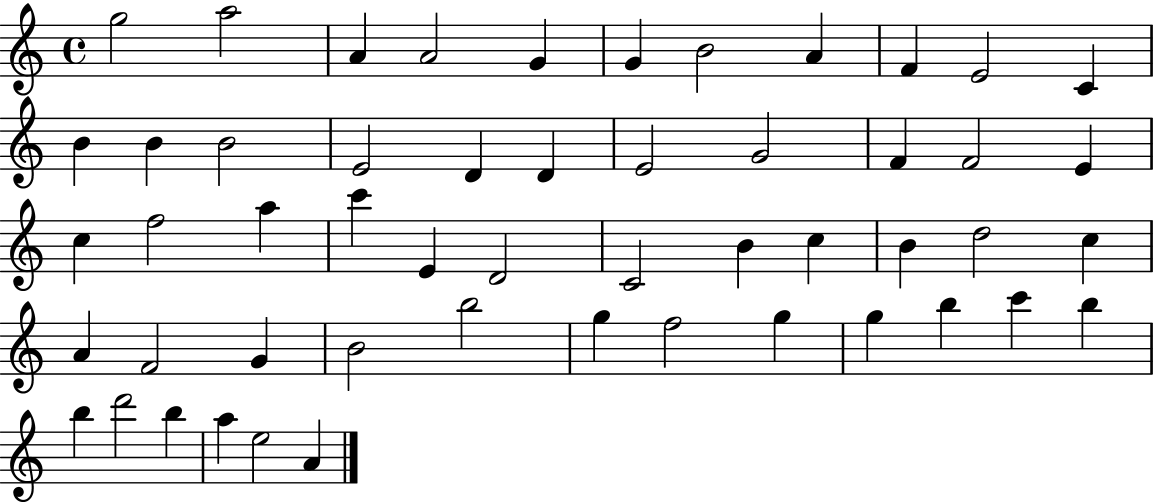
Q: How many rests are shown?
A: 0